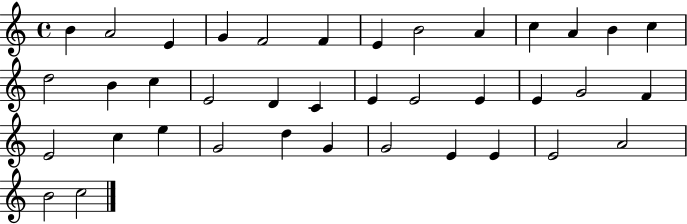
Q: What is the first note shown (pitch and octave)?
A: B4